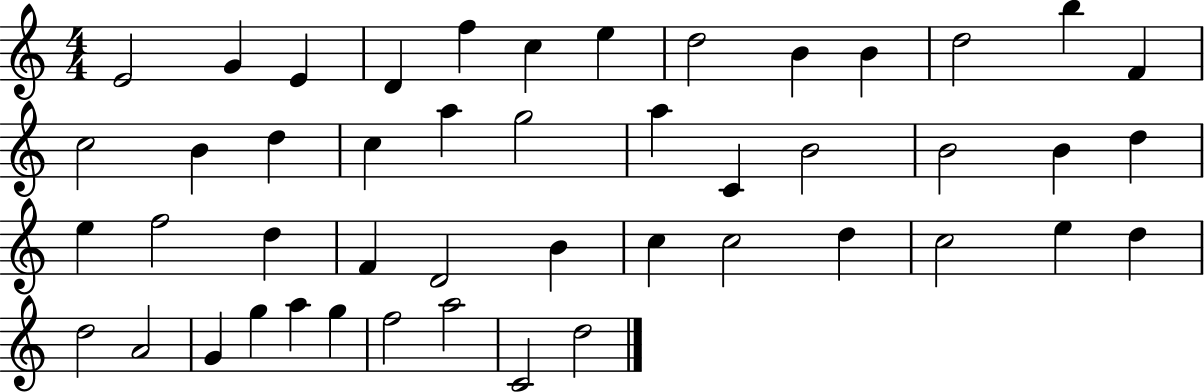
E4/h G4/q E4/q D4/q F5/q C5/q E5/q D5/h B4/q B4/q D5/h B5/q F4/q C5/h B4/q D5/q C5/q A5/q G5/h A5/q C4/q B4/h B4/h B4/q D5/q E5/q F5/h D5/q F4/q D4/h B4/q C5/q C5/h D5/q C5/h E5/q D5/q D5/h A4/h G4/q G5/q A5/q G5/q F5/h A5/h C4/h D5/h